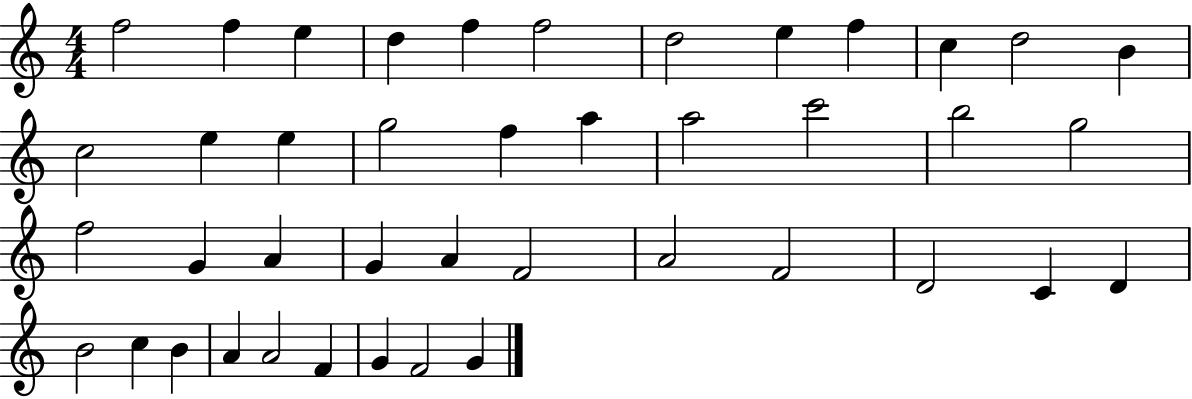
F5/h F5/q E5/q D5/q F5/q F5/h D5/h E5/q F5/q C5/q D5/h B4/q C5/h E5/q E5/q G5/h F5/q A5/q A5/h C6/h B5/h G5/h F5/h G4/q A4/q G4/q A4/q F4/h A4/h F4/h D4/h C4/q D4/q B4/h C5/q B4/q A4/q A4/h F4/q G4/q F4/h G4/q